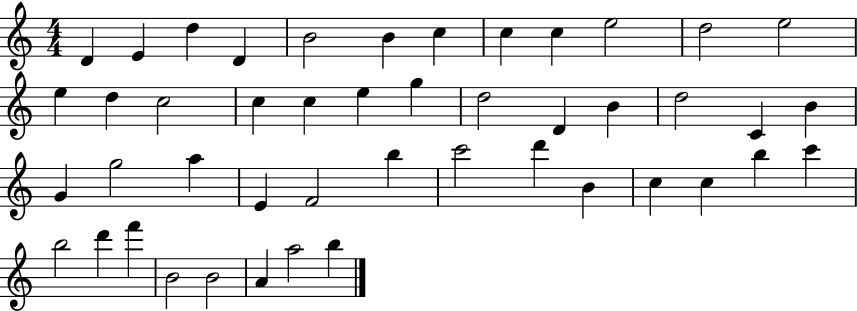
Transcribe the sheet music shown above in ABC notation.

X:1
T:
M:4/4
L:1/8
K:C
D2 E2 d2 D2 | B4 B2 c2 | c2 c2 e4 | d4 e4 |
e2 d2 c4 | c2 c2 e2 g2 | d4 D2 B2 | d4 C2 B2 |
G2 g4 a2 | E2 F4 b2 | c'4 d'2 B2 | c2 c2 b2 c'2 |
b4 d'2 f'2 | B4 B4 | A2 a4 b2 |]